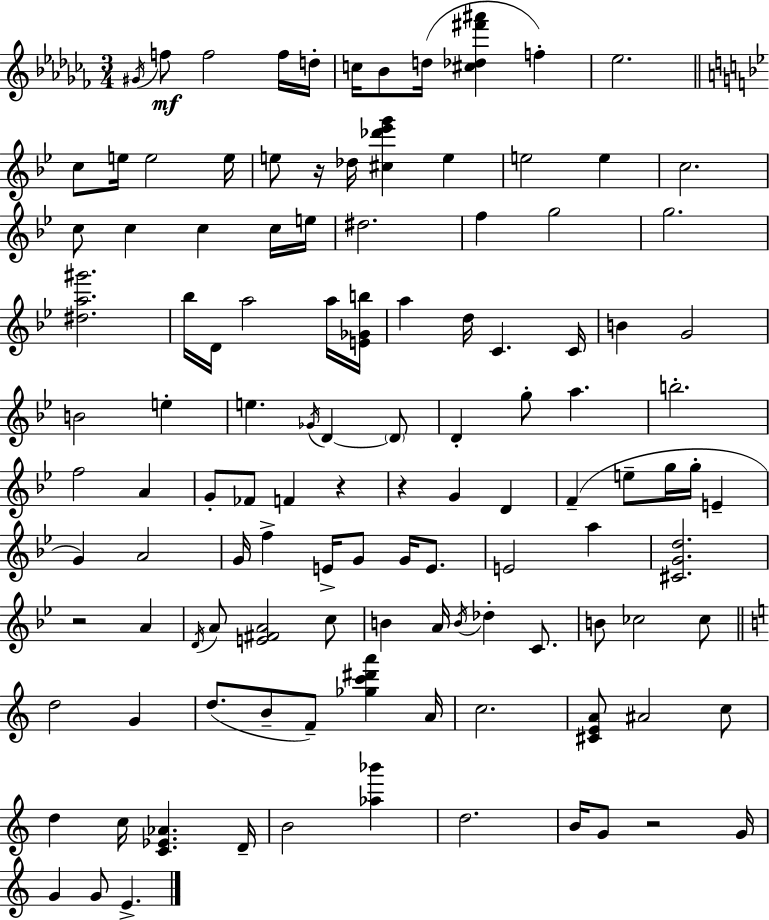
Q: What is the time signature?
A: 3/4